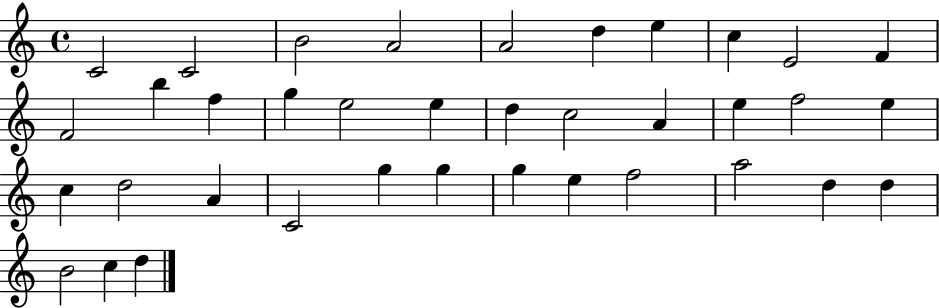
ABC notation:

X:1
T:
M:C
L:1/8
K:C
C4 C4 | B4 A4 | A4 d2 e2 | c2 E4 F2 |
F4 b2 f2 | g2 e4 e2 | d2 c4 A2 | e2 f4 e2 |
c2 d4 A2 | C4 g2 g2 | g2 e2 f4 | a4 d2 d2 |
B4 c2 d2 |]